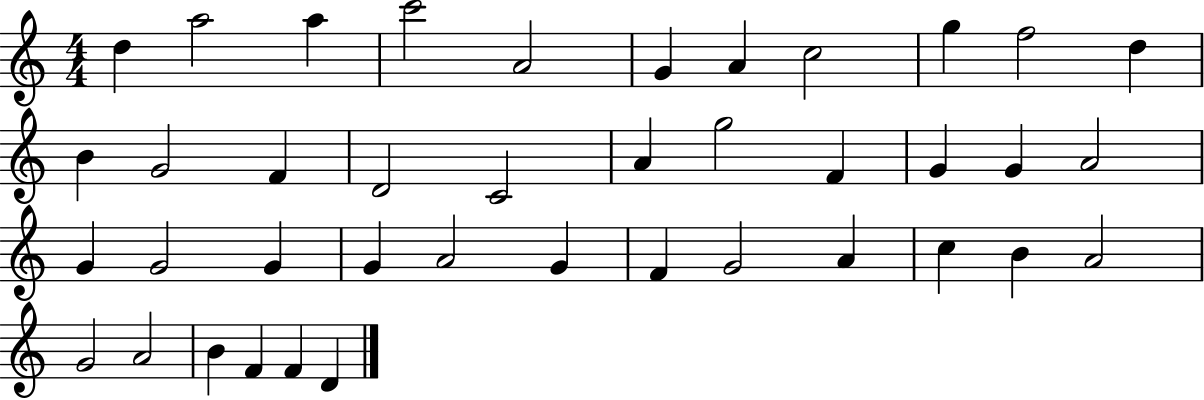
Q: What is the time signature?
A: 4/4